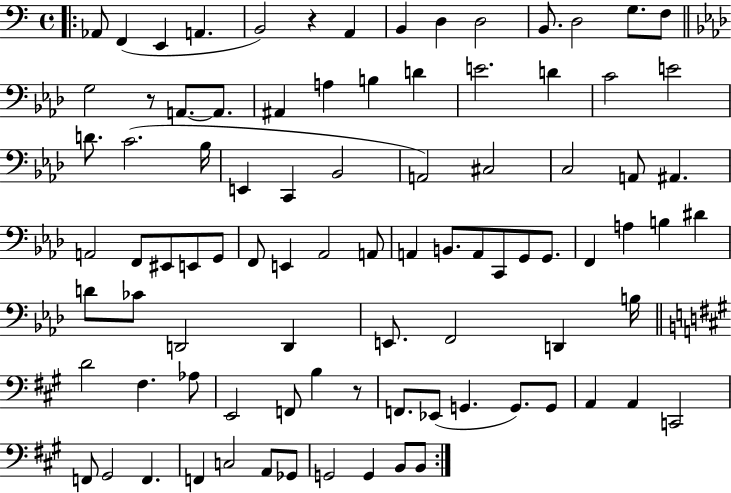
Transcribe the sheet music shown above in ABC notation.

X:1
T:
M:C
L:1/8
K:C clef=bass
|: _A,, (F,,2 E,,2 =A,,3 | B,,4) z2 A,,2 | B,,2 D,2 D,4 | B,,3/2 D,4 G,3/2 F, ||
K:Ab clef=bass
G,4 z =A,,3/2- =A,,3/2 | ^A,,2 =A,2 =B,2 =D2 | =E6 =D2 | C4 =E4 |
=D3/2 (C6 B,/2 | =E,,2 C,,2 B,,4 | =A,,4) ^C,4 | C,4 =A,, ^A,,3 |
=A,,4 F,, ^E,, =E,, G,, | F,, =E,,2 A,,4 =A,, | =A,,2 =B,,3/2 =A,, C,, G,, G,,3/2 | F,,2 =A,2 =B,2 ^D2 |
=D _C =D,,4 =D,,2 | =E,,3/2 F,,4 =D,,2 =B,/2 ||
K:A clef=bass
D4 F,3 _A, | E,,4 =F,, B,2 z | =F,,3/2 (_E,, =G,,3 =G,,3/2) =G,, | A,,2 A,,2 =C,,4 |
=F,, G,,4 =F,,3 | =F,,2 =C,4 A,, _G,, | =G,,4 =G,,2 B,, B,, :|